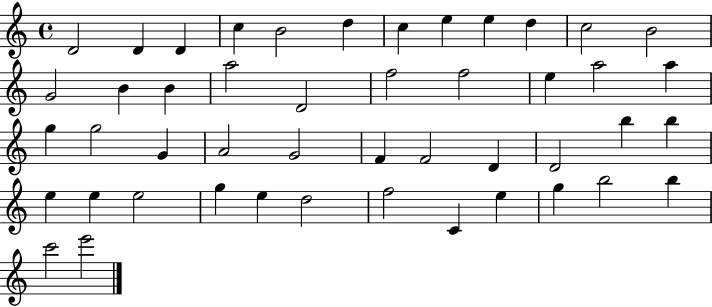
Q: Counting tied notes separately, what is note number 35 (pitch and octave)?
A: E5